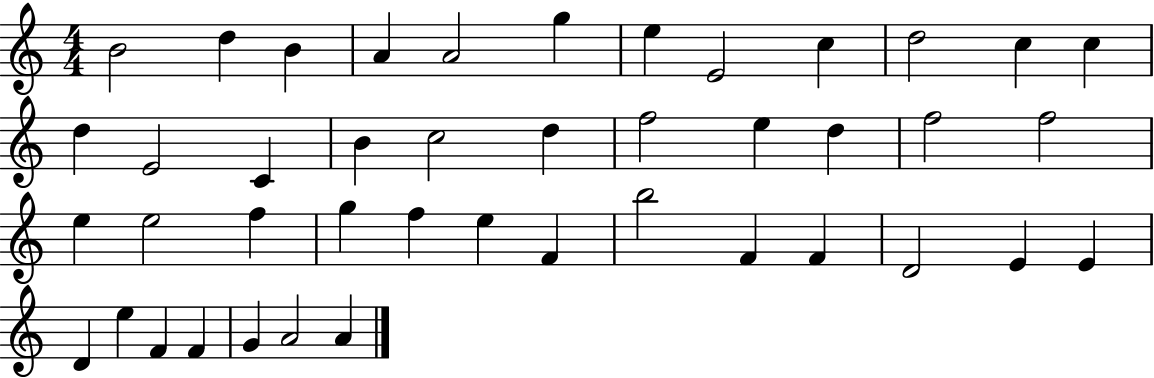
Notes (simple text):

B4/h D5/q B4/q A4/q A4/h G5/q E5/q E4/h C5/q D5/h C5/q C5/q D5/q E4/h C4/q B4/q C5/h D5/q F5/h E5/q D5/q F5/h F5/h E5/q E5/h F5/q G5/q F5/q E5/q F4/q B5/h F4/q F4/q D4/h E4/q E4/q D4/q E5/q F4/q F4/q G4/q A4/h A4/q